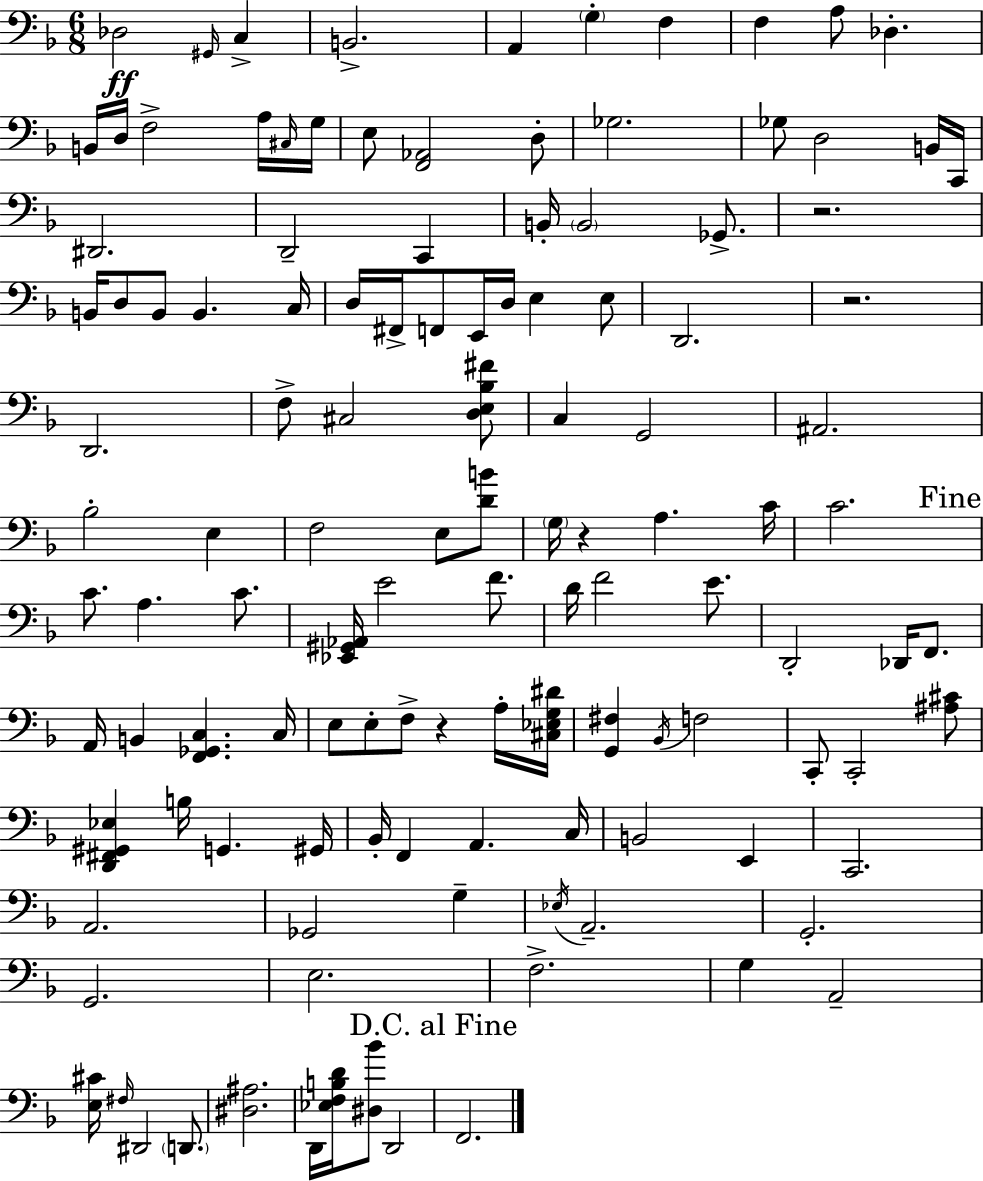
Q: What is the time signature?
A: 6/8